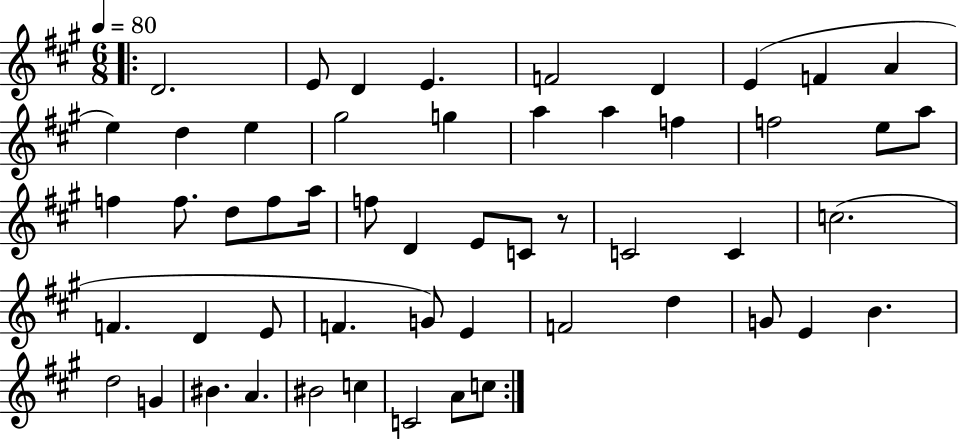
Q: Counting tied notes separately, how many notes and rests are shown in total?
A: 53